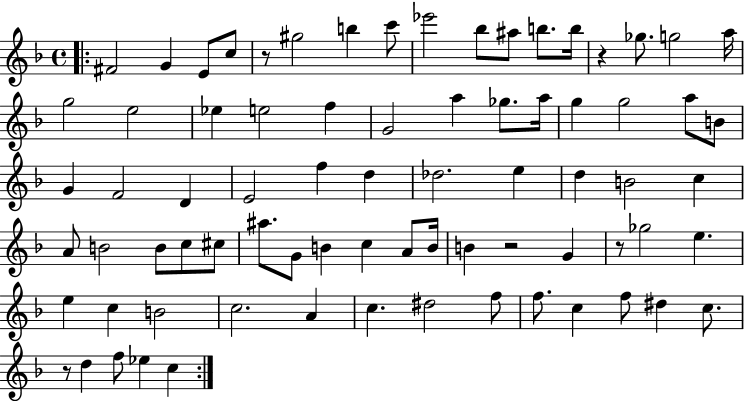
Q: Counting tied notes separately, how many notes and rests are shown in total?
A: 76